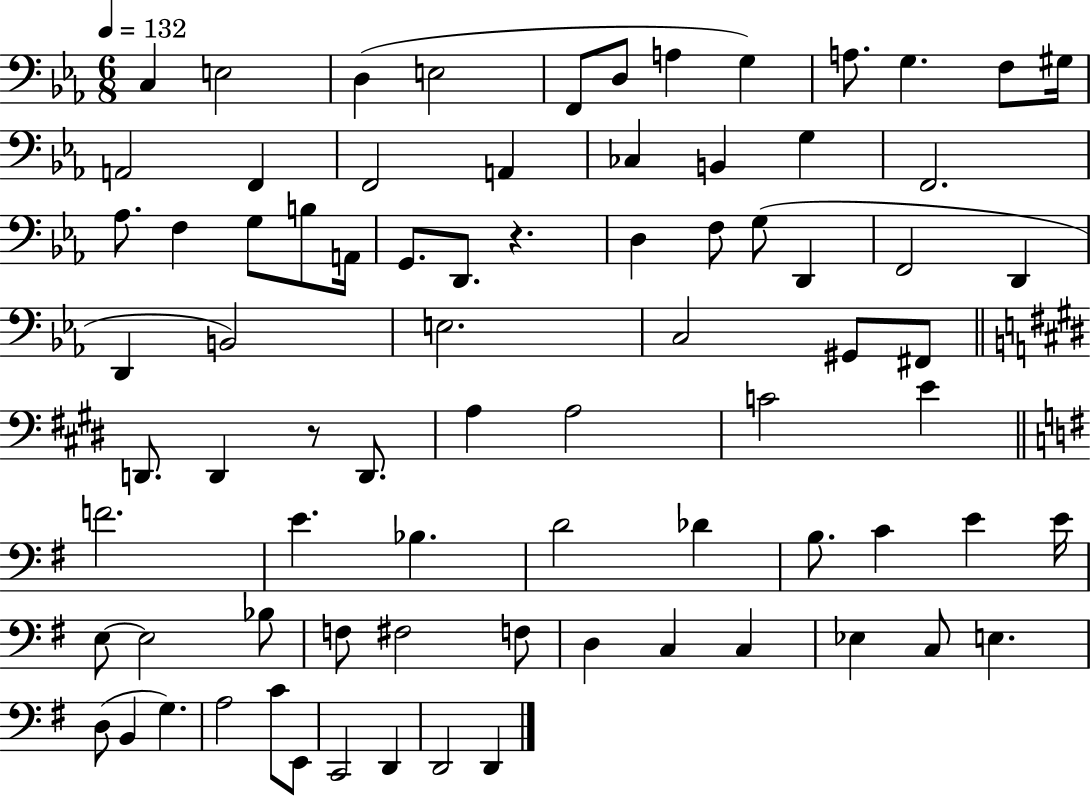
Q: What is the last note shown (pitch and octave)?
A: D2